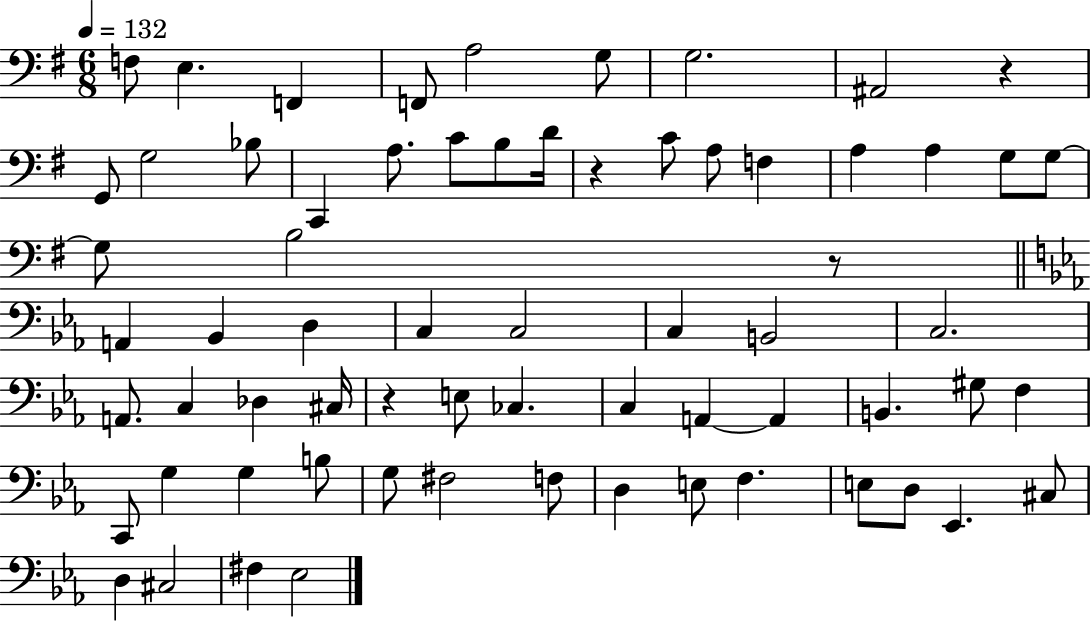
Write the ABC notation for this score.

X:1
T:
M:6/8
L:1/8
Q:1/4=132
K:G clef=bass
=F, E,3 =F,,2 | =F,, A,4 G, | G,6 | ^A,,4 z2 |
G,, G,4 _B, | C,,2 A,3/2 C B, D/2 | z2 C A, =F,2 | A,2 A,2 G, G,- |
G, B,4 z ||
K:Cm clef=bass
=A,,2 B,,2 D,2 | C,2 C,4 | C,2 =B,,4 | C,6 |
=A,,3/2 C,2 _D,2 ^C,/2 | z2 =E, _C,3 | C,2 =A,,2- =A,,2 | =B,,3 ^G, F,2 |
C,, G,2 G,2 =B, | G, ^F,4 =F, | D,2 =E, F,3 | =E, D, _E,,3 ^C, |
D,2 ^C,4 | ^F,2 E,4 |]